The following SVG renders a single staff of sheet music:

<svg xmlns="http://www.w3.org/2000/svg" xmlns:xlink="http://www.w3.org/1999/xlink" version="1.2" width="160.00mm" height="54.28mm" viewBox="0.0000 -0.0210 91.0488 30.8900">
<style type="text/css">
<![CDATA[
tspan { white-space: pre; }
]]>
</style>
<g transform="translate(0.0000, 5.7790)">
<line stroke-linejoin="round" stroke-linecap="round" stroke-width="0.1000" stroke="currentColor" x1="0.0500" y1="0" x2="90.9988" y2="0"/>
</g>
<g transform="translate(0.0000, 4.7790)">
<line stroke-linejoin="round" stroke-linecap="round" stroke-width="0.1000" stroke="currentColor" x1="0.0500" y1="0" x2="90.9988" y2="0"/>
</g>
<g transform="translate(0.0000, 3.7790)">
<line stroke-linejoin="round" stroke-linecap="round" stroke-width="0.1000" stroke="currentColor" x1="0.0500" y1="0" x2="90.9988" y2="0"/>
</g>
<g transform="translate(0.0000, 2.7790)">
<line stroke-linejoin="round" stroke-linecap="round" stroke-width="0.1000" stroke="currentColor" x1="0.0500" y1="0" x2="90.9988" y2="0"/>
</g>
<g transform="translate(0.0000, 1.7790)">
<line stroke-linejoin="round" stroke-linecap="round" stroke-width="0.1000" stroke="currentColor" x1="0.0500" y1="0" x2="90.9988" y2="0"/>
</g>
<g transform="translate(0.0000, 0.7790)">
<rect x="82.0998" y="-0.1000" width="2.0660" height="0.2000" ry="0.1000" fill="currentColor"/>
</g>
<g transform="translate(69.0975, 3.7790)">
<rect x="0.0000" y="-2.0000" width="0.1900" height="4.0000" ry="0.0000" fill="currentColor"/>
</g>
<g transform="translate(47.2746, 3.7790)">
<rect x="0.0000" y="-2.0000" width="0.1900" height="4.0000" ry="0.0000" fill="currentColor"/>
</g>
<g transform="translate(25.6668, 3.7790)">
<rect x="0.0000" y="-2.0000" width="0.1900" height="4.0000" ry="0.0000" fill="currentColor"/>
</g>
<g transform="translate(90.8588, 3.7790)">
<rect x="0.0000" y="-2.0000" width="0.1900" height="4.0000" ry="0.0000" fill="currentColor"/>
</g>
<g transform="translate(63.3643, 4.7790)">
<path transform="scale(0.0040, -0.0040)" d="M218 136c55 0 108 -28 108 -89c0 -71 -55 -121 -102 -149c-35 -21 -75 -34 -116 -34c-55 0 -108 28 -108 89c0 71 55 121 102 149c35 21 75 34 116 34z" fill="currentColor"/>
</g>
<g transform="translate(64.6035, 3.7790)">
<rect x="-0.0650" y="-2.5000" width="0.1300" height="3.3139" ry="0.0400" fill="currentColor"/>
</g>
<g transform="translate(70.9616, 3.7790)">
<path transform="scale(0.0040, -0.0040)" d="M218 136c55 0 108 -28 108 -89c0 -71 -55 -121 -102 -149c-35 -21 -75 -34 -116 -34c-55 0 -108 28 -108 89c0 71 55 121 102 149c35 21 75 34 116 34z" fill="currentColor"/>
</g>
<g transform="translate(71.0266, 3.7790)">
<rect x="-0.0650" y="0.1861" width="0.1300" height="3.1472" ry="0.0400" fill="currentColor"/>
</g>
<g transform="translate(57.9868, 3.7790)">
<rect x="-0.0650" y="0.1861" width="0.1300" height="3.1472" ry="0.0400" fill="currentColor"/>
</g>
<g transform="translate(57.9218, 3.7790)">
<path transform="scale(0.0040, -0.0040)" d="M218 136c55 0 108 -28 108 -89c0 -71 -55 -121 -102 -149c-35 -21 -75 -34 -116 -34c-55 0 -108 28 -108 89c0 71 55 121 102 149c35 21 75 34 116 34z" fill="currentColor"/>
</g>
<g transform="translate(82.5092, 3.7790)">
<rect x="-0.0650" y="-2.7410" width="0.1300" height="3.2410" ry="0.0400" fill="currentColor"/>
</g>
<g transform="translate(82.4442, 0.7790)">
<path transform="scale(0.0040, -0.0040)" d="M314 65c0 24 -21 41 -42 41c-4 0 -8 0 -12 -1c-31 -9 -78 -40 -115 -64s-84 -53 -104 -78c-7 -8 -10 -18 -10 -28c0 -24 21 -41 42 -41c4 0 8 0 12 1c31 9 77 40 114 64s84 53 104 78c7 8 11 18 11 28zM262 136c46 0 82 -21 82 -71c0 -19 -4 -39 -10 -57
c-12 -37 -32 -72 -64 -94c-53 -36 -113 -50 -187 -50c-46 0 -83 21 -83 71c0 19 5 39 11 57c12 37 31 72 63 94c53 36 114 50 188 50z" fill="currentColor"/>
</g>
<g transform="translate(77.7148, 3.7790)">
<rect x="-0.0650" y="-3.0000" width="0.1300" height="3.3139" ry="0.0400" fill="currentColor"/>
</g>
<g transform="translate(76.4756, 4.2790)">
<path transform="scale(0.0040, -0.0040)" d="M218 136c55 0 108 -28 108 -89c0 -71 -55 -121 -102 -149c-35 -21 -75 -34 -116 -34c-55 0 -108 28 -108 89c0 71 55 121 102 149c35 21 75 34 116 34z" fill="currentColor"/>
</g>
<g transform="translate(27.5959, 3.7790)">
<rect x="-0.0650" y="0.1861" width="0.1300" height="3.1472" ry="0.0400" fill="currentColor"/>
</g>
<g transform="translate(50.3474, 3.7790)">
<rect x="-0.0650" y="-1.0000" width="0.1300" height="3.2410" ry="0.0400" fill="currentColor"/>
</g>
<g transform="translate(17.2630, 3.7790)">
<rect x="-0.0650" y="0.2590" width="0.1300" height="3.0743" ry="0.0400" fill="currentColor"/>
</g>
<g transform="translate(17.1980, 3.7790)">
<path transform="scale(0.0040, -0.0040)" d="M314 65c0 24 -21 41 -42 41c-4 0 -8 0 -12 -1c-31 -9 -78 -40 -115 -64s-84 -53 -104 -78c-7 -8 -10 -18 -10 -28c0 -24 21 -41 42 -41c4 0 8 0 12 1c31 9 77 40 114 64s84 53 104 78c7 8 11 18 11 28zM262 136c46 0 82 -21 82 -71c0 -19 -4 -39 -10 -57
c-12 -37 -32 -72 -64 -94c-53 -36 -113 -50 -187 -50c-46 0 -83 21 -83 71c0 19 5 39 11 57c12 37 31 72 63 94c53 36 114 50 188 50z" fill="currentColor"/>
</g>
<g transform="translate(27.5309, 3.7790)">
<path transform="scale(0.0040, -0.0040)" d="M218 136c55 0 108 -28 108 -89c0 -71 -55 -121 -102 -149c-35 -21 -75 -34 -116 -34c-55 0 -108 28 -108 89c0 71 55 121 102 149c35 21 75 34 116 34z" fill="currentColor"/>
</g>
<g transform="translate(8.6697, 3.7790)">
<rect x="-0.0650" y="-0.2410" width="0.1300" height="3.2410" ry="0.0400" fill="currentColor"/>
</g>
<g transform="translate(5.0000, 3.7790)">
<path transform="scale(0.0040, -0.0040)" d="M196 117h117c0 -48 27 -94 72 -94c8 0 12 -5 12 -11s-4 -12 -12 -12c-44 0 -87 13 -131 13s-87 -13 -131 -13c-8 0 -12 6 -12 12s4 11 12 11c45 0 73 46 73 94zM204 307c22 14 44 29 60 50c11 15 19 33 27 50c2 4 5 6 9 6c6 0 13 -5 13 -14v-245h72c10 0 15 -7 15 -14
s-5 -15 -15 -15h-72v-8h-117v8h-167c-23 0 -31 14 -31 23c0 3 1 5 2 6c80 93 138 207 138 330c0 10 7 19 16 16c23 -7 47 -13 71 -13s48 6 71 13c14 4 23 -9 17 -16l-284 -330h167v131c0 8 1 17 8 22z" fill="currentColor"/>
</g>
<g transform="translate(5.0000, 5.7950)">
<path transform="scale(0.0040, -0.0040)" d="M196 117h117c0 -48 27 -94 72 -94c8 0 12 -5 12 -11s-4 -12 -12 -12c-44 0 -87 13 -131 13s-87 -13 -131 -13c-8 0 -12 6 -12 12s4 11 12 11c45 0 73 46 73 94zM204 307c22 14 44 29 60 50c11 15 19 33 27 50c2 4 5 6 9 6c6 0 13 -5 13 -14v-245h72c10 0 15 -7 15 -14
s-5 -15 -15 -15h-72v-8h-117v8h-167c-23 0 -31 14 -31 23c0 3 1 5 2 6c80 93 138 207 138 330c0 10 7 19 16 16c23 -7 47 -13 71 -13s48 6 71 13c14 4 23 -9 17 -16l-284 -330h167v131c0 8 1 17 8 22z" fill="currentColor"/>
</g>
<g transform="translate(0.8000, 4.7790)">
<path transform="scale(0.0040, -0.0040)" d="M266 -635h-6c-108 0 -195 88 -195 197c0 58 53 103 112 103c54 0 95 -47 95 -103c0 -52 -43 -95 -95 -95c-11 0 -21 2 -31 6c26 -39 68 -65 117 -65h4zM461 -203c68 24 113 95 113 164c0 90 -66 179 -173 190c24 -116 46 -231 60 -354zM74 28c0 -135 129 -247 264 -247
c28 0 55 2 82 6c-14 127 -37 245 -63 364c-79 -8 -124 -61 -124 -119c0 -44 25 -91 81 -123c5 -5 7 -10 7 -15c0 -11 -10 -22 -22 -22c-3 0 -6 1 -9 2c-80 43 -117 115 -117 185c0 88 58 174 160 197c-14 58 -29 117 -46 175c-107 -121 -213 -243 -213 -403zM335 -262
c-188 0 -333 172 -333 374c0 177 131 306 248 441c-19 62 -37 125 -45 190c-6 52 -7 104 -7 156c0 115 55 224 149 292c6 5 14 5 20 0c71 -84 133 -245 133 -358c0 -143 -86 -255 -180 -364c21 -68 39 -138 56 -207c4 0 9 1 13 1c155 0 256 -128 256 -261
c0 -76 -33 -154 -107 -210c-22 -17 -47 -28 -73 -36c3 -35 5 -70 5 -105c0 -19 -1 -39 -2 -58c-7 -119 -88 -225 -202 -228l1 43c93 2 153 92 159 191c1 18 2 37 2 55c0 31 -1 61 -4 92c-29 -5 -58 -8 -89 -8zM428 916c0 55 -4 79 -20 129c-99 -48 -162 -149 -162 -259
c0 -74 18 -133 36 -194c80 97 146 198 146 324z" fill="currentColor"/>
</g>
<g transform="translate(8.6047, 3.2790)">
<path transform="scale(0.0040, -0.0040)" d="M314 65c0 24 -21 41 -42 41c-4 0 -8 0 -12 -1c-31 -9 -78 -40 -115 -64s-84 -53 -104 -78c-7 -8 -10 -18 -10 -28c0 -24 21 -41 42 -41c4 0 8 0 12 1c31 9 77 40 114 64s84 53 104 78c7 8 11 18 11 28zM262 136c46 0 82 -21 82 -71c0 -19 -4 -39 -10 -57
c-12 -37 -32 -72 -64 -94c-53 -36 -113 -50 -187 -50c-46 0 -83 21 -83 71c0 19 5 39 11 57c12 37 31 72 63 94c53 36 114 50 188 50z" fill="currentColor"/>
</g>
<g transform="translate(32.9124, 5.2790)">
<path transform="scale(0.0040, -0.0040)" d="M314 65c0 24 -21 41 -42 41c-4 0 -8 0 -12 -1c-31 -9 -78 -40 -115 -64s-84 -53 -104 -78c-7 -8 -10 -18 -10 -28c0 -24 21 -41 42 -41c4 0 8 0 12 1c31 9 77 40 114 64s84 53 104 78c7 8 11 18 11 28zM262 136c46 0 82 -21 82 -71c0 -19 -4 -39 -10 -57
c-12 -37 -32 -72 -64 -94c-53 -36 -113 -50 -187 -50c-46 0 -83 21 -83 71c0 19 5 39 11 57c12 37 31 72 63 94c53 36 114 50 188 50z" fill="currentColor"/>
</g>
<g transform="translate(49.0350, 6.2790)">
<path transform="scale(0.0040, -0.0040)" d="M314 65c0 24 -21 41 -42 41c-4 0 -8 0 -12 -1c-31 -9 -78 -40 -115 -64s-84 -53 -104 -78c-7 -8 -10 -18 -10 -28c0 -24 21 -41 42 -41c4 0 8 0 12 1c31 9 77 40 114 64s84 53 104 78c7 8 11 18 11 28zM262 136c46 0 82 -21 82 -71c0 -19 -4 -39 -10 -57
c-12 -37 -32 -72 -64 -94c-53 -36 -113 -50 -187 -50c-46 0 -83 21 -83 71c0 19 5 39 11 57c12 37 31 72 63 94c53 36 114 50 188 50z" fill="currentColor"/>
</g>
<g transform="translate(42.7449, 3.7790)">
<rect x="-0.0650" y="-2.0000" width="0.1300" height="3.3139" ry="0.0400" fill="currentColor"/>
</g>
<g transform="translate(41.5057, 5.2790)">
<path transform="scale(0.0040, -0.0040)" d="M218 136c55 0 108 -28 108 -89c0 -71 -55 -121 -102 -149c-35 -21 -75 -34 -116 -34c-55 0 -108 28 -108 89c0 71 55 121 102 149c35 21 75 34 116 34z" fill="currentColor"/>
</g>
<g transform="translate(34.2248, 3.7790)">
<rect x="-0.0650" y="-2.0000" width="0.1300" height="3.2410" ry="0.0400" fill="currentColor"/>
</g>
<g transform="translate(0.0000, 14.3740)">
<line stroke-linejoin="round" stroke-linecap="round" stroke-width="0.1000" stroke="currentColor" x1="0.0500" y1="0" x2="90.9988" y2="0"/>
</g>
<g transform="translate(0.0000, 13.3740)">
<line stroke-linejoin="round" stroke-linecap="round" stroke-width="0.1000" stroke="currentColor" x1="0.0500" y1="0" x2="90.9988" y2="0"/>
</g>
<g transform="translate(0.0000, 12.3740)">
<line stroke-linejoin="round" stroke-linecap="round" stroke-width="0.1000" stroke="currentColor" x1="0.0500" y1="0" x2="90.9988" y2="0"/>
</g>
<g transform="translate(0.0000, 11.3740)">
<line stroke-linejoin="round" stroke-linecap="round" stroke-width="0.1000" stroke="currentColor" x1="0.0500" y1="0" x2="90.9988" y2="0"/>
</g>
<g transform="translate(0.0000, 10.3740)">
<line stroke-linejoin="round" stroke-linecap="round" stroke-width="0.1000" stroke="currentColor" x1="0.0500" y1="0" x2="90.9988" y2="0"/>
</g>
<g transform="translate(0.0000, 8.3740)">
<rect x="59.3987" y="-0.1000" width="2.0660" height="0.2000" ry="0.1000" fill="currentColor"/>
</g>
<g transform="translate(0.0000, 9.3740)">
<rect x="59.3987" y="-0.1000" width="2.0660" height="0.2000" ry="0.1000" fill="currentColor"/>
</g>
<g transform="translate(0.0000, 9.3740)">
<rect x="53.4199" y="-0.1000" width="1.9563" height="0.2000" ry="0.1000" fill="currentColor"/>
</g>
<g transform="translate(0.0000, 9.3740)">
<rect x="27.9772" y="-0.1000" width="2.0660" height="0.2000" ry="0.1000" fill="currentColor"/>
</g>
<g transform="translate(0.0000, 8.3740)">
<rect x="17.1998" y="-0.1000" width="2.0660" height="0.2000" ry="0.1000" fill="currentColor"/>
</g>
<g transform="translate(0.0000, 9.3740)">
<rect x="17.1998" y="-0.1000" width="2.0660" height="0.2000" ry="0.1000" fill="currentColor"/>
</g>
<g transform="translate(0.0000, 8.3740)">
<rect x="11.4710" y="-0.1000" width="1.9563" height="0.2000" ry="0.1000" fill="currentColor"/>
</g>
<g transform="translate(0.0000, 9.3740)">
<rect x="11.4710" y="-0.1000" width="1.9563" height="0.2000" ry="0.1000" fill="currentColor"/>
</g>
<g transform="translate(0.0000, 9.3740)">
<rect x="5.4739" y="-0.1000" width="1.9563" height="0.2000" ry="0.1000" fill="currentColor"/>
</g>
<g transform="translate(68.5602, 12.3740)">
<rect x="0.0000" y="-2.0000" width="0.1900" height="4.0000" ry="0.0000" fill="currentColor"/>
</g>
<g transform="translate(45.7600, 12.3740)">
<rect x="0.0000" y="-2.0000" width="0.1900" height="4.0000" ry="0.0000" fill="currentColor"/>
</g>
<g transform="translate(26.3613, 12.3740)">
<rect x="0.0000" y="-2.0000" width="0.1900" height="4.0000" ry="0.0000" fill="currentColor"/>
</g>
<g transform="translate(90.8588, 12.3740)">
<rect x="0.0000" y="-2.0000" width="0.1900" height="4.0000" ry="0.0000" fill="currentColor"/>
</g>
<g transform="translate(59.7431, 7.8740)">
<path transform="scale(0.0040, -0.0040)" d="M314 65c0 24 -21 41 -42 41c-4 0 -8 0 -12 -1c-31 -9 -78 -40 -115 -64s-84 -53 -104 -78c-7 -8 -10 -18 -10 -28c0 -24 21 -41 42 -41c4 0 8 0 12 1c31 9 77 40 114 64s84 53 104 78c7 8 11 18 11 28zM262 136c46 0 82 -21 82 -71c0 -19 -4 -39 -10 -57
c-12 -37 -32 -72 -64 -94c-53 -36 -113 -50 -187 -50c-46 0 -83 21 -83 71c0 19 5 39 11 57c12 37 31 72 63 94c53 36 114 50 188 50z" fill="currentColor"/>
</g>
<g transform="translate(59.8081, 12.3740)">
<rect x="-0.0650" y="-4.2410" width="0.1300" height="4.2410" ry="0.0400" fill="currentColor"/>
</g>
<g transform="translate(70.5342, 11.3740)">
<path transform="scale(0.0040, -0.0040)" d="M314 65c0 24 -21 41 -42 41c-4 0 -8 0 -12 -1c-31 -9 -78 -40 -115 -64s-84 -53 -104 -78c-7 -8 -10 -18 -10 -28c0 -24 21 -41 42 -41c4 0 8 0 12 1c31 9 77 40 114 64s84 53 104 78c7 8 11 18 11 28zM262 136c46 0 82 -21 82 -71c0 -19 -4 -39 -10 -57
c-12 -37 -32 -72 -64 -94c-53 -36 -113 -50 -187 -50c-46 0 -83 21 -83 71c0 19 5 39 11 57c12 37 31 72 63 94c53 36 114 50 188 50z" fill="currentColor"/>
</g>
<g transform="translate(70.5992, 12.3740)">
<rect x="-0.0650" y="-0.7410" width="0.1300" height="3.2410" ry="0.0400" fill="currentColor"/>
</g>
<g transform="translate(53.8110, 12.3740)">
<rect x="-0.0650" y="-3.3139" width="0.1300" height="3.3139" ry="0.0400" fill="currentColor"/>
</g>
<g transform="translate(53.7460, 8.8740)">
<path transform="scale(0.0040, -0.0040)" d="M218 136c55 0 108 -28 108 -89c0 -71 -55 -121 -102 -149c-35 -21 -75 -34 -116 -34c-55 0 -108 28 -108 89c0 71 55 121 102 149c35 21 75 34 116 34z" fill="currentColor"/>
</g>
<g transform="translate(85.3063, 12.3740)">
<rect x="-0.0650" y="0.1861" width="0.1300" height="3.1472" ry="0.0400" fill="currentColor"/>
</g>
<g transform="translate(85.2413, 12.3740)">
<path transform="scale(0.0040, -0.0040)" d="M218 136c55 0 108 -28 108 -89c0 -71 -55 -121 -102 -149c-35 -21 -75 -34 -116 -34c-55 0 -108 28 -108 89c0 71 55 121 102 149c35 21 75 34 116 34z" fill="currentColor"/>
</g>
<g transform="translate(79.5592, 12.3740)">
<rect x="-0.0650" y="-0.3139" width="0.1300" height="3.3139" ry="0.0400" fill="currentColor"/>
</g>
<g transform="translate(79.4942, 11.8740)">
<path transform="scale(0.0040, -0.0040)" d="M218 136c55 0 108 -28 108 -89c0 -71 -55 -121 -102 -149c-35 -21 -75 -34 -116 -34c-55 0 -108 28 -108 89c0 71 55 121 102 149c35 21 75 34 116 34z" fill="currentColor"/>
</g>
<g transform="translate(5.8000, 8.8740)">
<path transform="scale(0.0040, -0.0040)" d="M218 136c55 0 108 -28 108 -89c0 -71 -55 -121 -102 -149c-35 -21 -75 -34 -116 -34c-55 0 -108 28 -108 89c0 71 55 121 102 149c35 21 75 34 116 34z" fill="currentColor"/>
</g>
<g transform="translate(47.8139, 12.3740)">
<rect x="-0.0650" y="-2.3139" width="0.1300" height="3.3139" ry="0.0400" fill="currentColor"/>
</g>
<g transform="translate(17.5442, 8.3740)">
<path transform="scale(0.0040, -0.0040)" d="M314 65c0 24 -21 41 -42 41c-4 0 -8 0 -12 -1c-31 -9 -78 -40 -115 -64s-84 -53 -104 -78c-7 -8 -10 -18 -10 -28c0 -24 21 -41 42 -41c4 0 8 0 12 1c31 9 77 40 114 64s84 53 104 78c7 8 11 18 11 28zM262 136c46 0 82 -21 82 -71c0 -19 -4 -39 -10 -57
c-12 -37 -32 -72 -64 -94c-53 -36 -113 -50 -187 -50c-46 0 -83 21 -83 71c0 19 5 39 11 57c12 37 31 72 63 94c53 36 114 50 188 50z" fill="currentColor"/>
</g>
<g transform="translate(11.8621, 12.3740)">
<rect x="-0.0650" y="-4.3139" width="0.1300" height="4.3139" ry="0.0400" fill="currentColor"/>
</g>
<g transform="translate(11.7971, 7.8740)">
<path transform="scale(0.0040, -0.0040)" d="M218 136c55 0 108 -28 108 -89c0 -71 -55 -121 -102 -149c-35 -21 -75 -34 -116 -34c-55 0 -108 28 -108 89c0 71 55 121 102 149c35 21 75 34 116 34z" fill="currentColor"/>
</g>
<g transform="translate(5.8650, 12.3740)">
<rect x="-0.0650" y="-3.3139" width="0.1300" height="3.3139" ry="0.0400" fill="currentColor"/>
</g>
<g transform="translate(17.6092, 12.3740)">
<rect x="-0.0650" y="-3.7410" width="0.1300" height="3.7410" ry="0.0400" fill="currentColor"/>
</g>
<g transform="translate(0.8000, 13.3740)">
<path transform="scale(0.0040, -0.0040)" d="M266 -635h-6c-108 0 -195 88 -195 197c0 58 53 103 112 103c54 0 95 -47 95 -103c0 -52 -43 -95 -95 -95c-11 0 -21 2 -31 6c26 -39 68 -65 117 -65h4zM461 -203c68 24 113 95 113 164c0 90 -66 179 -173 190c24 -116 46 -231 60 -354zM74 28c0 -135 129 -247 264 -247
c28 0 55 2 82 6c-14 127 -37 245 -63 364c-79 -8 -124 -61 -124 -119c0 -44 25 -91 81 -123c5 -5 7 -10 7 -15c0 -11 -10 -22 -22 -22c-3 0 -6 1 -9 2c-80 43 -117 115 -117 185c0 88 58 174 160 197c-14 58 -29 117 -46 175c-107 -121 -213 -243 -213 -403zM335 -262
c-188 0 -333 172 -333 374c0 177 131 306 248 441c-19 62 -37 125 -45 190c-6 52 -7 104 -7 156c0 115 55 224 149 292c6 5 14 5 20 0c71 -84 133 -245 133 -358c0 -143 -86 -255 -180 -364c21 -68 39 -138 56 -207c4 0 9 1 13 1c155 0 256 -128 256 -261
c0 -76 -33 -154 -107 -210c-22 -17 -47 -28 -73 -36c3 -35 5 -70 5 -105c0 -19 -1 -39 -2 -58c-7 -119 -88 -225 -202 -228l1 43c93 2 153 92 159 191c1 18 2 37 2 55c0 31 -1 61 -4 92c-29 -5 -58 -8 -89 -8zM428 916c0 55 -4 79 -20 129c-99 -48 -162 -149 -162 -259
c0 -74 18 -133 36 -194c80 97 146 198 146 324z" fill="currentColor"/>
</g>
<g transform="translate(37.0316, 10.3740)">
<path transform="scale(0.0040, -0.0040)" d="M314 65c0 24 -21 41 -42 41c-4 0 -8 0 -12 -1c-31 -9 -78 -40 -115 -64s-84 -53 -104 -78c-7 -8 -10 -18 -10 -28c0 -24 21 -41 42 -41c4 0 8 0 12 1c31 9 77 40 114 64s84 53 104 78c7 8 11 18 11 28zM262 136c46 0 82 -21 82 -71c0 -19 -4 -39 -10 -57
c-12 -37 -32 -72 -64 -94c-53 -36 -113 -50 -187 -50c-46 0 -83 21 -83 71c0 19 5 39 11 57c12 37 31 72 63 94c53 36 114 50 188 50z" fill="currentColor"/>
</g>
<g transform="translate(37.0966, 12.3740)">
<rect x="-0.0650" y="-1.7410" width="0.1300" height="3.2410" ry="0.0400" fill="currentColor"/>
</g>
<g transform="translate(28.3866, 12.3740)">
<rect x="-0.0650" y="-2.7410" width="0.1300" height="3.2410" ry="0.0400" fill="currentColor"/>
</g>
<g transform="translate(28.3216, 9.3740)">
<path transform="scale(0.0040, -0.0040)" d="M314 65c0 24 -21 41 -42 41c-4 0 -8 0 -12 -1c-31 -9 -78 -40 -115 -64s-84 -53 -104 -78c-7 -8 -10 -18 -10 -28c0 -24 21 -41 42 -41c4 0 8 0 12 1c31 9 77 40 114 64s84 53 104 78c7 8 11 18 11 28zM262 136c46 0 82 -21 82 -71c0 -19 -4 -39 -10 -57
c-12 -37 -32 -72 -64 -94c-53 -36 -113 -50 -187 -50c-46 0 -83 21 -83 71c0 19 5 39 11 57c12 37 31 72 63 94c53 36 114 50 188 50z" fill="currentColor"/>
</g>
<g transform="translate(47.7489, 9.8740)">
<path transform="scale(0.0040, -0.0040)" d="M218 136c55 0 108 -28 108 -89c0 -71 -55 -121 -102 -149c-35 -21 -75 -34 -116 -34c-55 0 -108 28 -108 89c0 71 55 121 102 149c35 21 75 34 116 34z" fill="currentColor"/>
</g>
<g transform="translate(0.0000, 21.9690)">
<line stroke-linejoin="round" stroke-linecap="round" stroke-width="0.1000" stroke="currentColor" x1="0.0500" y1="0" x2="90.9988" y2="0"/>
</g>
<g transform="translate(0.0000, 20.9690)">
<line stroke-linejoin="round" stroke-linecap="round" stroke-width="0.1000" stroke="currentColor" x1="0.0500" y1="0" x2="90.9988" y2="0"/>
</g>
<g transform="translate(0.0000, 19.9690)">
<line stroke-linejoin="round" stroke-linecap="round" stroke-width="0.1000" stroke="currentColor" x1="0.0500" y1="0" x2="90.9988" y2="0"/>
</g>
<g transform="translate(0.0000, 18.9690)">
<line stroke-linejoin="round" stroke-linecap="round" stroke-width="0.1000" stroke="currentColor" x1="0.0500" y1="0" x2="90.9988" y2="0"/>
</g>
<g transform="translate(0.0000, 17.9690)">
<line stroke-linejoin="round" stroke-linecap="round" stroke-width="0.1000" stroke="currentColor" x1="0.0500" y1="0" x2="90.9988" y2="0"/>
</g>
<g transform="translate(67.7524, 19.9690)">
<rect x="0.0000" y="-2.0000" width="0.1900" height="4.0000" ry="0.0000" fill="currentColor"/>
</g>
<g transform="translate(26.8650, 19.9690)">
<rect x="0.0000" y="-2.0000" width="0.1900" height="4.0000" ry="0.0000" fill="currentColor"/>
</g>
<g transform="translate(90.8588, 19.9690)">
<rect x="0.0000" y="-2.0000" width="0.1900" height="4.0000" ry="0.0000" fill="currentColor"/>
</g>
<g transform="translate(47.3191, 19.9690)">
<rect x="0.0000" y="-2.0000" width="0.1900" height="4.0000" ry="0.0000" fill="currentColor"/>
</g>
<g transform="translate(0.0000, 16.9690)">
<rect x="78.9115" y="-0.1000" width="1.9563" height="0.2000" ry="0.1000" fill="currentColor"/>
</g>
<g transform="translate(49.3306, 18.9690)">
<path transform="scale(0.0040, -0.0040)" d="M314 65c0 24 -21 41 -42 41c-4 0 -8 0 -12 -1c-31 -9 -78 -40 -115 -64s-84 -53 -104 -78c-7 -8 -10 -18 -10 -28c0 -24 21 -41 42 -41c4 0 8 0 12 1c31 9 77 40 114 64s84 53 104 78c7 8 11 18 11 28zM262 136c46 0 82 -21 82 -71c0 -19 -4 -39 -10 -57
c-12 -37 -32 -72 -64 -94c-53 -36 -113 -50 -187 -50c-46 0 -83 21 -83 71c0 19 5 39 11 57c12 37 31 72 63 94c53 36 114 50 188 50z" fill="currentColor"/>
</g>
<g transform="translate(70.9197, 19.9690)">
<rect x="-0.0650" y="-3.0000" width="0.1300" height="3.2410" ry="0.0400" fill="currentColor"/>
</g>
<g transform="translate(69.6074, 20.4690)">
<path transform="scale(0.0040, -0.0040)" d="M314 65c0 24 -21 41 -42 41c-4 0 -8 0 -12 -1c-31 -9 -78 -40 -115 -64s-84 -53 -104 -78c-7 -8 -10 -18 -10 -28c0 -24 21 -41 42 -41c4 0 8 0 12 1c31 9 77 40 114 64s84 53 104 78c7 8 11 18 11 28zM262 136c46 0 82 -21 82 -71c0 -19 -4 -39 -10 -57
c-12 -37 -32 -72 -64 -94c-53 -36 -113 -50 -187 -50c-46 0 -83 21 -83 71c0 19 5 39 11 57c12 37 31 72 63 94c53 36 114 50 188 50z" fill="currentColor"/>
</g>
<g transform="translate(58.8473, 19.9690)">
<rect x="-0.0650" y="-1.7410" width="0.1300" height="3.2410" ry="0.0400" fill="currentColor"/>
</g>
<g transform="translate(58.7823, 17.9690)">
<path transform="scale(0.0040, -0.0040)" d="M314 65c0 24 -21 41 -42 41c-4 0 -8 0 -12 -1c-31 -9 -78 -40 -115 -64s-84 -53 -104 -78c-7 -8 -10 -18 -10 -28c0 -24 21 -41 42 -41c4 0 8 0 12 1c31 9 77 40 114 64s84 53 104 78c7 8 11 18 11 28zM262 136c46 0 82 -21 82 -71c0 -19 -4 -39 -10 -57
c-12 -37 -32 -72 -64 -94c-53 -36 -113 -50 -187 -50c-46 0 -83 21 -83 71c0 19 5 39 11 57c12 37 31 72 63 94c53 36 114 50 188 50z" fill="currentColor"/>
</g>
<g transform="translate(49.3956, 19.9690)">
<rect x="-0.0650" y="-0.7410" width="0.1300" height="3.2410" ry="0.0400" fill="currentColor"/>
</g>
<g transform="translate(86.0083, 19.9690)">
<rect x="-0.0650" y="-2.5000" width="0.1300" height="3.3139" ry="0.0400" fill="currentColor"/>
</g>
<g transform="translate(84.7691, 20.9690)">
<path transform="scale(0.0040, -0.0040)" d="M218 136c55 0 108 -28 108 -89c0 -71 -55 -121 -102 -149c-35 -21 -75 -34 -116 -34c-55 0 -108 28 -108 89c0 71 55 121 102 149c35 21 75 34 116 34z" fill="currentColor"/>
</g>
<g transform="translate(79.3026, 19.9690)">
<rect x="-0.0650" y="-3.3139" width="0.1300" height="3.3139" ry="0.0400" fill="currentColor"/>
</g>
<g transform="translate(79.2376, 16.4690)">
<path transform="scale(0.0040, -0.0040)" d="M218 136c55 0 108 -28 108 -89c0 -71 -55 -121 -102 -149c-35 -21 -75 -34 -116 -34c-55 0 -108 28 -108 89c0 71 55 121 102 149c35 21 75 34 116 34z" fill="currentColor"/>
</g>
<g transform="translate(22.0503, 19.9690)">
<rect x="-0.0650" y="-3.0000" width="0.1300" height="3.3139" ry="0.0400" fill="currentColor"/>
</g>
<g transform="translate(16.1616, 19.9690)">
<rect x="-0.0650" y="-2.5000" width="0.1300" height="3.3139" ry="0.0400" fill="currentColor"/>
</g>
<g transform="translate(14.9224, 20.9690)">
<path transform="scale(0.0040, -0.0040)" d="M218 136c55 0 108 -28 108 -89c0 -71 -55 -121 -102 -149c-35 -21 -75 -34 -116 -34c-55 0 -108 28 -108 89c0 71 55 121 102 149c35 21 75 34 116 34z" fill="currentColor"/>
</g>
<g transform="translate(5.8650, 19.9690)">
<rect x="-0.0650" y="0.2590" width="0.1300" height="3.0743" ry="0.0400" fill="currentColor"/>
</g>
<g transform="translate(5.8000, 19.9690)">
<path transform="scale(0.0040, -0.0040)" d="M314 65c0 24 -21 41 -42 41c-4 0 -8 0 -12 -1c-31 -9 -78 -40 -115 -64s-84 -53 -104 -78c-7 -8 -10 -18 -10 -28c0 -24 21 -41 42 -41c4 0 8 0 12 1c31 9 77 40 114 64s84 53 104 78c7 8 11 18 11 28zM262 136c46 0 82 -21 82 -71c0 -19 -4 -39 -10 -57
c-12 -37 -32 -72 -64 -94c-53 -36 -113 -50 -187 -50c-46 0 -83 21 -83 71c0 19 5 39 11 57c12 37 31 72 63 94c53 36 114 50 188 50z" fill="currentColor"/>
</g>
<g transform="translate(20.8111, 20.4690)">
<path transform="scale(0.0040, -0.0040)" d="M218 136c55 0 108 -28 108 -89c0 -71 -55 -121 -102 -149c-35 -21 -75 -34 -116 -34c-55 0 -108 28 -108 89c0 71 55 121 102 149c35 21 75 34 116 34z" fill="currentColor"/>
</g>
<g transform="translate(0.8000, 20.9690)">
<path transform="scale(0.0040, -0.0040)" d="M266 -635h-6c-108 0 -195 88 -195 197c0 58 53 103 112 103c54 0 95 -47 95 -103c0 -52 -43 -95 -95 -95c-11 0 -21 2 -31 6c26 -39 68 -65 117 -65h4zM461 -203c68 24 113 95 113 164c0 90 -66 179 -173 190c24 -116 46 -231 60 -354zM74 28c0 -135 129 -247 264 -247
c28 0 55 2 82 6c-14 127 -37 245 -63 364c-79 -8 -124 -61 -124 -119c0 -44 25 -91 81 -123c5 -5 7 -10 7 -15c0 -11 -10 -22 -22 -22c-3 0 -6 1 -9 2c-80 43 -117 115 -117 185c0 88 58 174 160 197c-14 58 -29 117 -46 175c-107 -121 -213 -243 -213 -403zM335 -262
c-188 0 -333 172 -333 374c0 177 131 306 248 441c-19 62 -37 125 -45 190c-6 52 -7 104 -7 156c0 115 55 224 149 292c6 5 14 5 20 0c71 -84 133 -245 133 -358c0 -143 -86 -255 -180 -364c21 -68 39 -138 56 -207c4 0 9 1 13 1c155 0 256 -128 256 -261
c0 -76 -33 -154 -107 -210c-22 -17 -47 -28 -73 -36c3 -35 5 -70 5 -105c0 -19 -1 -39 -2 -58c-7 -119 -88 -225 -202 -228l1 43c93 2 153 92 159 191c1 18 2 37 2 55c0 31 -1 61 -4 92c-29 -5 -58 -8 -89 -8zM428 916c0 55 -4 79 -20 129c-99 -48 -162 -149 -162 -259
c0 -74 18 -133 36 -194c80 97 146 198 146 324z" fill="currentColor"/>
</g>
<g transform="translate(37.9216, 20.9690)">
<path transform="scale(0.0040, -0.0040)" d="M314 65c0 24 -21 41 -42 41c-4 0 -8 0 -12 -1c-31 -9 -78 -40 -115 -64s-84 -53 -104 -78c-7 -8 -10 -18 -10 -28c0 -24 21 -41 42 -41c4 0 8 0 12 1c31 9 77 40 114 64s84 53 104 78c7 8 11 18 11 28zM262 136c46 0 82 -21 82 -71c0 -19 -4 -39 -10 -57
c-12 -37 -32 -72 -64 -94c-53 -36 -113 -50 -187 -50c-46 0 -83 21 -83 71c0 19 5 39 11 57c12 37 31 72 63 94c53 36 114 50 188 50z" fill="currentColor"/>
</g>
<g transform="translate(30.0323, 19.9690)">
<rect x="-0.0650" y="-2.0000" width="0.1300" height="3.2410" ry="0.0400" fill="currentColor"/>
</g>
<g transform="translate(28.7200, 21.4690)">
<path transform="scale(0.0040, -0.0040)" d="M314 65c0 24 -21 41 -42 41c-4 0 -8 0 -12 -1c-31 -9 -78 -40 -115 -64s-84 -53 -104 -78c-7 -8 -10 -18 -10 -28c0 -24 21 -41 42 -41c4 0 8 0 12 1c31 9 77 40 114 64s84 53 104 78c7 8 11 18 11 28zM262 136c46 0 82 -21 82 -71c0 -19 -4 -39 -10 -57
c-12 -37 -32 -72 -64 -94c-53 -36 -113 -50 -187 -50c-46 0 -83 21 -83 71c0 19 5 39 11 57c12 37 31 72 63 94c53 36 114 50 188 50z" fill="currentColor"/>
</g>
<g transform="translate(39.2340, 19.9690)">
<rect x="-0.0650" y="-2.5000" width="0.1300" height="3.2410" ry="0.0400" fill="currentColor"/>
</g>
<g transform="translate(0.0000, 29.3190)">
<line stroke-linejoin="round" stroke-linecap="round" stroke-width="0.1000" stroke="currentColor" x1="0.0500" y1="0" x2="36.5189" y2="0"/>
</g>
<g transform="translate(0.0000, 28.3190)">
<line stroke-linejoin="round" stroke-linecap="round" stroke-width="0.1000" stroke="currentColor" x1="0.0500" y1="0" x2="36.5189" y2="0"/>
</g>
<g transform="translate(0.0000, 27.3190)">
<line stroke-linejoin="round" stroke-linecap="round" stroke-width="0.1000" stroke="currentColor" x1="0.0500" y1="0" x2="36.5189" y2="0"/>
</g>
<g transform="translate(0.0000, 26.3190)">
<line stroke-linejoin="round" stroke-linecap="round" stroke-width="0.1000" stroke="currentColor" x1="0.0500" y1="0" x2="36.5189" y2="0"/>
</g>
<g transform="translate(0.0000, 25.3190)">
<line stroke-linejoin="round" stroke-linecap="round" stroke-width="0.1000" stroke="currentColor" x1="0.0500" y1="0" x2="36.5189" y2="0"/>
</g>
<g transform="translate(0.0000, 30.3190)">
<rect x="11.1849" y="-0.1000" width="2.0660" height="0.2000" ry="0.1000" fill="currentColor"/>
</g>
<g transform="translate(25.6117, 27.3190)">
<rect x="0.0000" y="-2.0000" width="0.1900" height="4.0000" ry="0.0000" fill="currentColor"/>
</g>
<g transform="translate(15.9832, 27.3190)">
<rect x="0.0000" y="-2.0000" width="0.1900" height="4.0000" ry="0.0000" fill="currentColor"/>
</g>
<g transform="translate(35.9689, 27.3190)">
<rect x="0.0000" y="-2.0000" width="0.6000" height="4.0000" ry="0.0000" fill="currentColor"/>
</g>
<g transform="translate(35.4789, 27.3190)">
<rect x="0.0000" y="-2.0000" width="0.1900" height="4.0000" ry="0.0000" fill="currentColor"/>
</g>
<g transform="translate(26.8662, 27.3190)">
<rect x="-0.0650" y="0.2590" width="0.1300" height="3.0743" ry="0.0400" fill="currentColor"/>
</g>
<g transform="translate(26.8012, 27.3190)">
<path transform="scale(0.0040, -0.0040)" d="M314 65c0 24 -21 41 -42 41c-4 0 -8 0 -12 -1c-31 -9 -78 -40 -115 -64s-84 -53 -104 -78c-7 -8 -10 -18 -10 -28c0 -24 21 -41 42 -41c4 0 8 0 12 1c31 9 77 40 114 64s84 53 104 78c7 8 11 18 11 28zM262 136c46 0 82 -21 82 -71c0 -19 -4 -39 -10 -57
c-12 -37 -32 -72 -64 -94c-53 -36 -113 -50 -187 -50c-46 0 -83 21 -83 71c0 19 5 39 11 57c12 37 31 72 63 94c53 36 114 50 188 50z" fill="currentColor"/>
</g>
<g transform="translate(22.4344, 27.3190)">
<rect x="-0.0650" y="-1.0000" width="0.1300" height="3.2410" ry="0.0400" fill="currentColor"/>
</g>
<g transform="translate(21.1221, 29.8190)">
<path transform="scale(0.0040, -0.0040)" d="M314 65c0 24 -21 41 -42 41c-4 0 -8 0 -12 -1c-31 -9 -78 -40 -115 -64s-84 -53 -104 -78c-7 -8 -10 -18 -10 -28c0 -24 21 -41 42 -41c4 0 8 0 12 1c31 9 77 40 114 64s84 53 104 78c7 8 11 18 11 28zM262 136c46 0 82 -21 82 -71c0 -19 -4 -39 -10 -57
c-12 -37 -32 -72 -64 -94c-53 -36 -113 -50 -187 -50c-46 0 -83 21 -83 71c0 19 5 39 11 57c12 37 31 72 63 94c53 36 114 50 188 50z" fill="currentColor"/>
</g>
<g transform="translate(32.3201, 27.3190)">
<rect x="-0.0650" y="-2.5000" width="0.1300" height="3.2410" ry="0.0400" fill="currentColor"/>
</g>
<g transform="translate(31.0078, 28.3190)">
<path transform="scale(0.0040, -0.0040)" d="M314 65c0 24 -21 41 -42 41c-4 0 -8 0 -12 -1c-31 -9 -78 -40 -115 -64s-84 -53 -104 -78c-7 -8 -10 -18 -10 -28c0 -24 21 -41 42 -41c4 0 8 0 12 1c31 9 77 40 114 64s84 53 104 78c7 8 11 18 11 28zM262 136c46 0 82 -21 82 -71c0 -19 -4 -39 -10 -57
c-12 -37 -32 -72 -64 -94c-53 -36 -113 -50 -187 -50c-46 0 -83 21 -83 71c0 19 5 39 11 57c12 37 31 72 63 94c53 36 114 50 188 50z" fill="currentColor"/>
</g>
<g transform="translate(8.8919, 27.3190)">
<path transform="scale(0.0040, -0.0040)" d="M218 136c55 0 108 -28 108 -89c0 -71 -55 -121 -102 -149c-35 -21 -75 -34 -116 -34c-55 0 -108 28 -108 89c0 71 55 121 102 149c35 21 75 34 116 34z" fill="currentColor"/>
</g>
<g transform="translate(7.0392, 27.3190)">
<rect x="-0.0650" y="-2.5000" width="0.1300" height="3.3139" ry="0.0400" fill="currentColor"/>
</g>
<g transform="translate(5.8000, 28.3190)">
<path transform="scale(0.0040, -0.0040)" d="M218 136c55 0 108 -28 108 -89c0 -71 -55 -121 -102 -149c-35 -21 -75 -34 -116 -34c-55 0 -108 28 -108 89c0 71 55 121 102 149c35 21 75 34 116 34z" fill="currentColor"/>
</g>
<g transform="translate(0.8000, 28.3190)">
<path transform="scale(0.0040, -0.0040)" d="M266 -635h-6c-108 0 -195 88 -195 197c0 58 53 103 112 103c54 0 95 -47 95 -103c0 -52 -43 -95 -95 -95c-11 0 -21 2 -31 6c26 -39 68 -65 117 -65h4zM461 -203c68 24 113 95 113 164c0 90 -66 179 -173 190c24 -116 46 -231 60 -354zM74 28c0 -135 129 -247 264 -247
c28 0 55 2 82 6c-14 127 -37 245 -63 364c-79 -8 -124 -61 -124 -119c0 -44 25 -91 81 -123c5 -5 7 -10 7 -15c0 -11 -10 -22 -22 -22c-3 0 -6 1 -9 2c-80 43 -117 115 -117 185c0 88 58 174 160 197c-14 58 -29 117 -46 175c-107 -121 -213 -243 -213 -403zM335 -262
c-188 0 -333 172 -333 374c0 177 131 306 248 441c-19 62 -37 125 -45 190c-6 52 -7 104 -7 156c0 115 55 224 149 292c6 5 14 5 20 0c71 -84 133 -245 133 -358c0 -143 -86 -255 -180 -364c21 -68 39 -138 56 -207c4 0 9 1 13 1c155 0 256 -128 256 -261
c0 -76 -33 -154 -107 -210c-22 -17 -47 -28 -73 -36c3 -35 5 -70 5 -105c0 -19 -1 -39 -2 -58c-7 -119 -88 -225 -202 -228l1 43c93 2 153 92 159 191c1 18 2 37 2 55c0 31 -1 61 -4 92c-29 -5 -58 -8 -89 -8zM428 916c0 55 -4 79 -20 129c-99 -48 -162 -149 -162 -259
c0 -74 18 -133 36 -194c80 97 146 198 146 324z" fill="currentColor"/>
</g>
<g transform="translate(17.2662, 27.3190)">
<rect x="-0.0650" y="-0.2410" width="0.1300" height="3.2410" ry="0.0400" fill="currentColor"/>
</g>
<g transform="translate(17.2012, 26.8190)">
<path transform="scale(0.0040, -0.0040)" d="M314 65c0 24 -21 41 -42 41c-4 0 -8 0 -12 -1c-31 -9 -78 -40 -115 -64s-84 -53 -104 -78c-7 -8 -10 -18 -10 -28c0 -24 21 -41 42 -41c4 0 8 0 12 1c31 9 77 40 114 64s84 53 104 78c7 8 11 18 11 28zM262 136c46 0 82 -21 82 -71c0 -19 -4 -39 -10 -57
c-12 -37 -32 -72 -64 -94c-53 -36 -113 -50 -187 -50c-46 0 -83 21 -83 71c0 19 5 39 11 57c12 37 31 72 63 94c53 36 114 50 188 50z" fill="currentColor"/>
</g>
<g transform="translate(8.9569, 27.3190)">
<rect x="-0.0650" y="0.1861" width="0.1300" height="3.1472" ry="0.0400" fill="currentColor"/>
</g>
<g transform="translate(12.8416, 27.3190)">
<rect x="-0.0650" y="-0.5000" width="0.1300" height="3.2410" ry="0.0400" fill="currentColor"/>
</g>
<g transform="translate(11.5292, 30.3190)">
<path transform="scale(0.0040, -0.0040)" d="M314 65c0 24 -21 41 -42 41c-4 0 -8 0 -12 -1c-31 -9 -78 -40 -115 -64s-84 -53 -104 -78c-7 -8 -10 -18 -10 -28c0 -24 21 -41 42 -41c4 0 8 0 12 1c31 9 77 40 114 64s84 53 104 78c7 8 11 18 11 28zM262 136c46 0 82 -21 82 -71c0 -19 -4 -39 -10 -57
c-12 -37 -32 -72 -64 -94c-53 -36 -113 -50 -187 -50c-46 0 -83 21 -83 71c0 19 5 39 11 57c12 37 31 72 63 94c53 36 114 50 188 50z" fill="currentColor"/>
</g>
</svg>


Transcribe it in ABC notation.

X:1
T:
M:4/4
L:1/8
K:C
c4 B4 | B2 F4 F2 | D4 B2 G2 | B2 A2 a4 |
b2 d'2 c'4 | a4 f4 | g2 b2 d'4 | d4 c2 B2 |
B4 G2 A2 | F4 G4 | d4 f4 | A4 b2 G2 |
G2 B2 C4 | c4 D4 | B4 G4 |]